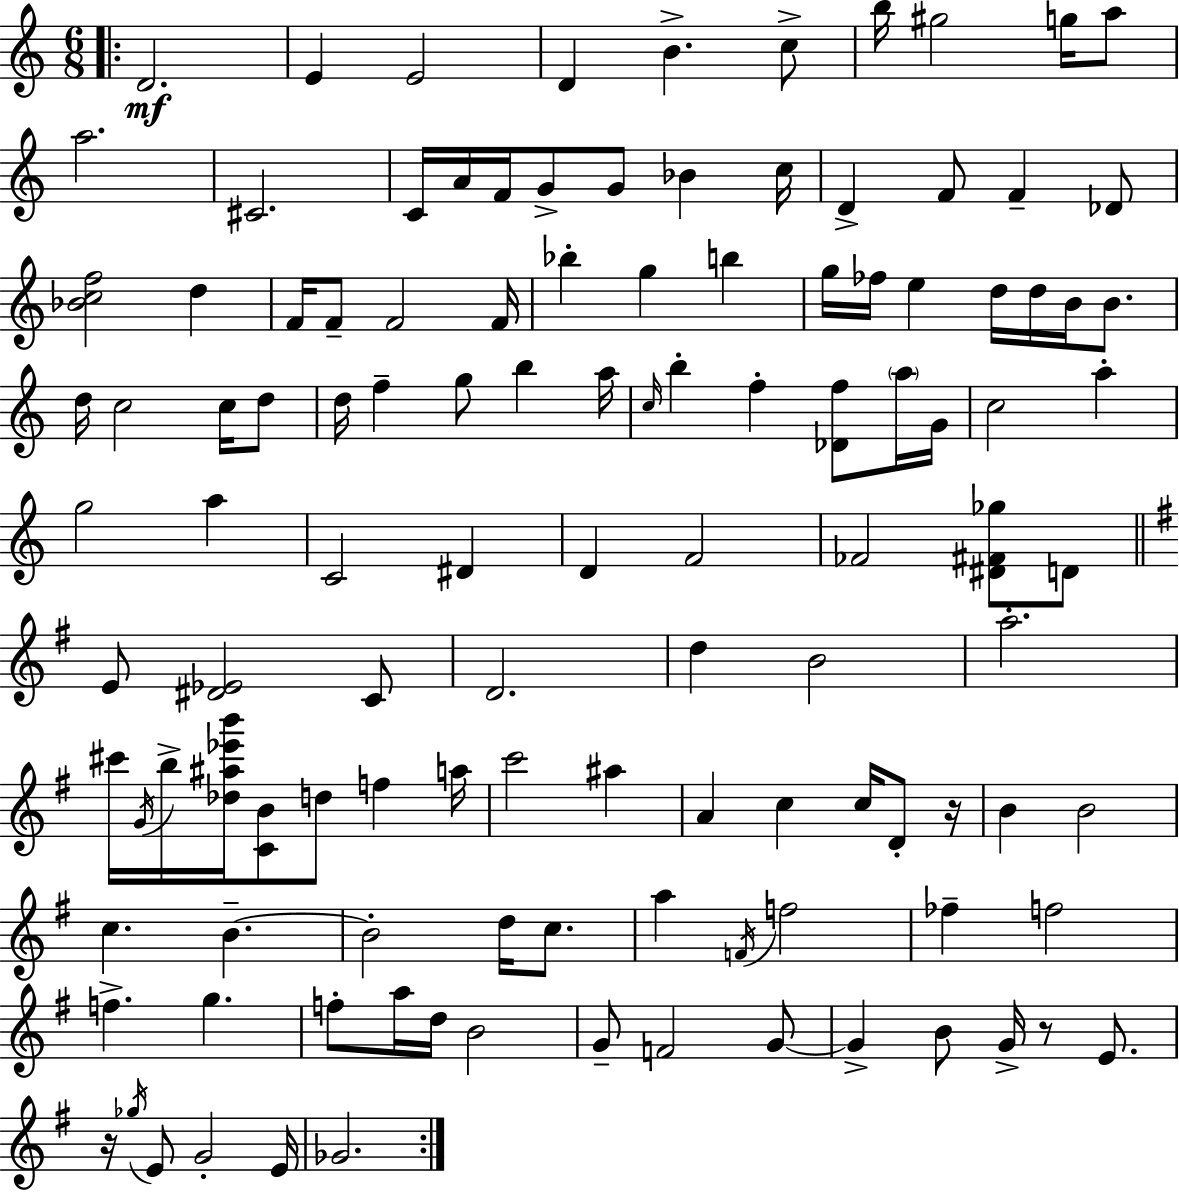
X:1
T:
M:6/8
L:1/8
K:C
|: !mf!D6 | E2 E4 | D2 !accent!B3 !accent!c | b/2 ^g4 =g/2 a |
a6 | ^C6 | C/2 A/2 F/2 !accent!G G _B2 c/2 | !accent!D2 F !tenuto!F2 _D |
[_Bcf]4 d2 | F/2 !tenuto!F F4 F/2 | ._b2 g2 =b2 | g/2 _f/2 e2 d/2 d/2 B/2 B3/2 |
d/2 c4 c/2 d | d/2 !tenuto!f2 g b2 a/2 | {c/2} .b2 .f2 [_Df] a/2 G/2 | c4 .a2 |
g4 a2 | C4 ^D2 | D2 F4 | _F4 [^D^F_g] =D ||
K:G
E [^D_E]4 C | D6 | d2 B4 | .a6 |
^c'/2 {/G/2} !accent!b/2 [_d^a_e'b']/2 [=CB] =d =f2 =a/2 | c'4 ^a2 | A2 c2 c/2 .D z/2 | B2 B4 |
c3 !tenuto!B3- | .B4 d/2 c3/2 | a2 {/=F/2} =f4 | !tenuto!_f2 =f4 |
!accent!=f3 g3 | .=f a/2 d/2 B4 | !tenuto!G =F4 G- | !accent!G2 B !accent!G/2 z E3/2 |
z/2 {/_g/2} E .=G4 E/2 | _G6 :|